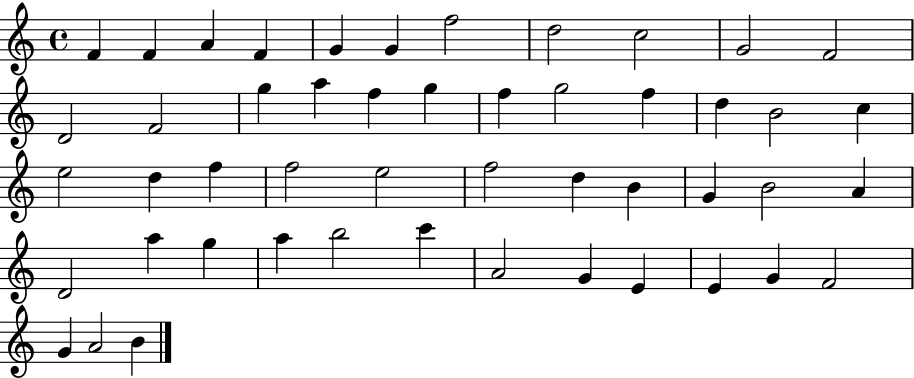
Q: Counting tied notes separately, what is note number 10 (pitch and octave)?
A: G4